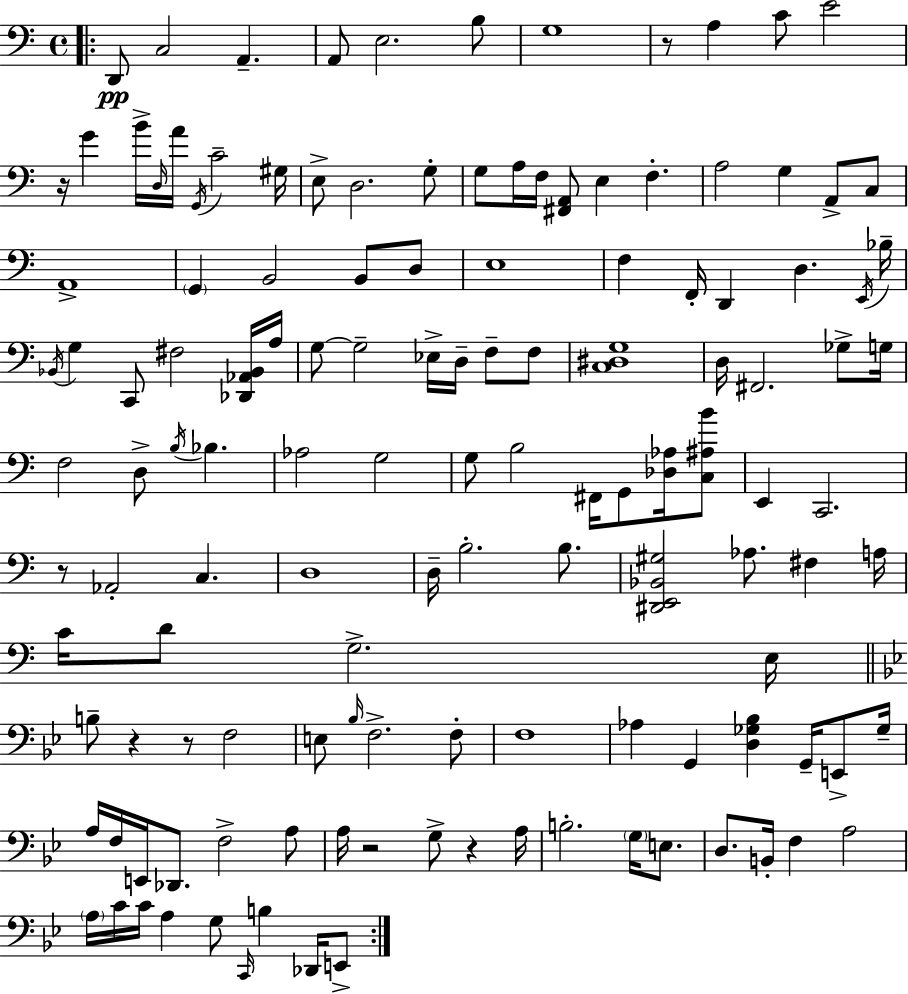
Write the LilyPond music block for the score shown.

{
  \clef bass
  \time 4/4
  \defaultTimeSignature
  \key c \major
  \repeat volta 2 { \bar ".|:" d,8\pp c2 a,4.-- | a,8 e2. b8 | g1 | r8 a4 c'8 e'2 | \break r16 g'4 b'16-> \grace { d16 } a'16 \acciaccatura { g,16 } c'2-- gis16 | e8-> d2. g8-. | g8 a16 f16 <fis, a,>8 e4 f4.-. | a2 g4 a,8-> c8 | \break a,1-> | \parenthesize g,4 b,2 b,8 d8 | e1 | f4 f,16-. d,4 d4. \acciaccatura { e,16 } bes16-- | \break \acciaccatura { bes,16 } g4 c,8 fis2 <des, aes, bes,>16 a16 | g8~ g2-- ees16-> d16-- f8-- f8 | <c dis g>1 | d16 fis,2. ges8-> g16 | \break f2 d8-> \acciaccatura { b16 } bes4. | aes2 g2 | g8 b2 fis,16 g,8 <des aes>16 <c ais b'>8 | e,4 c,2. | \break r8 aes,2-. c4. | d1 | d16-- b2.-. b8. | <dis, e, bes, gis>2 aes8. fis4 a16 | \break c'16 d'8 g2.-> e16 | \bar "||" \break \key bes \major b8-- r4 r8 f2 | e8 \grace { bes16 } f2.-> f8-. | f1 | aes4 g,4 <d ges bes>4 g,16-- e,8-> ges16-- | \break a16 f16 e,16 des,8. f2-> a8 | a16 r2 g8-> r4 a16 | b2.-. \parenthesize g16 e8. | d8. b,16-. f4 a2 | \break \parenthesize a16 c'16 c'16 a4 g8 \grace { c,16 } b4 des,16 e,8-> | }
}